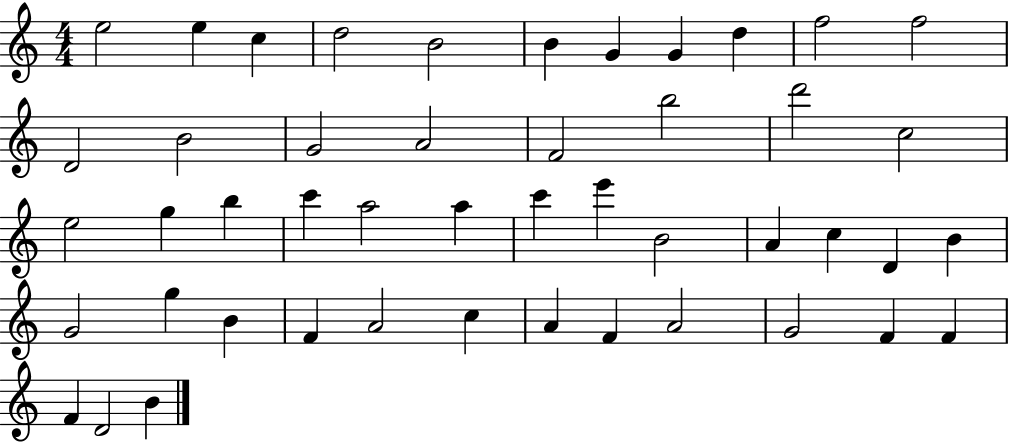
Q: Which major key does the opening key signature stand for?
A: C major